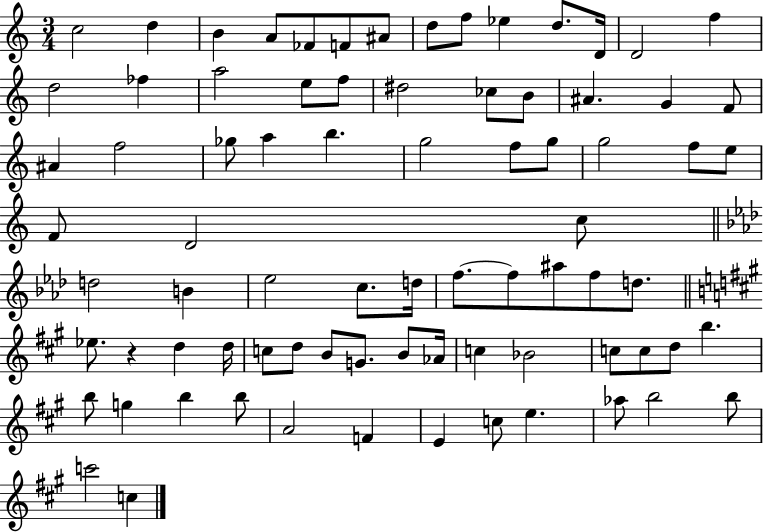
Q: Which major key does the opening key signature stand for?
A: C major